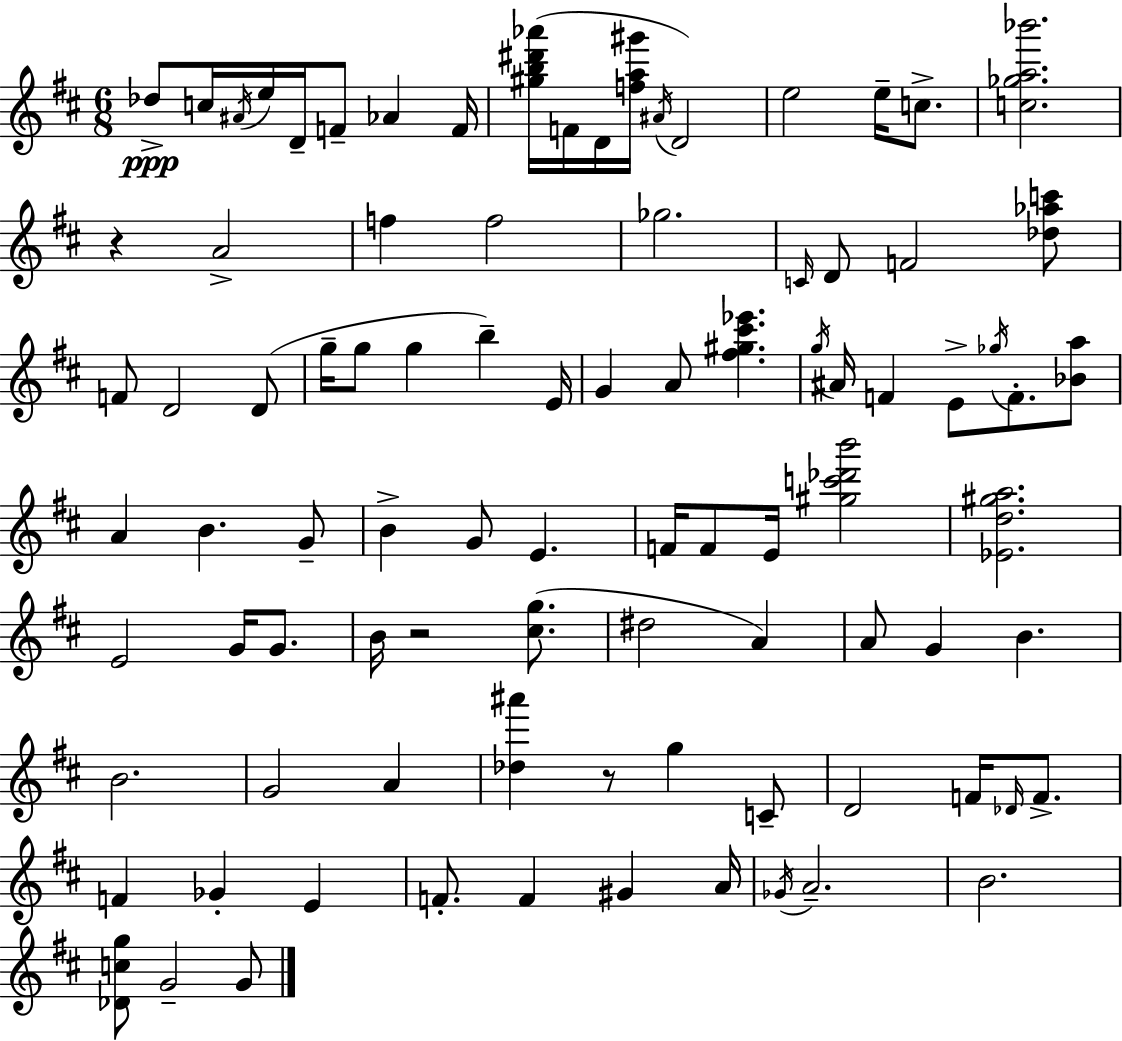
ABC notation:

X:1
T:
M:6/8
L:1/8
K:D
!ppp!!accent!_d =c/2 {/^A/2} e/2 !tenuto!=D/2 !tenuto!=F _A2 =F/2 | ([^gb^d'_a']/2 =F/2 =D/2 [=f=a^g']/2 {/^A/2} =D4) | e4 !tenuto!e/2 !accent!=c3/2 | [=c_ga_b']6 |
z2 !accent!A4 | =f2 =f4 | _g6 | {=C/2} D =F4 [_d_a=c'] |
=F D4 (D | !tenuto!g/2 g g2 !tenuto!b2) E/2 | G2 A [f^gc'_e']3 | {/g/2} ^A/2 =F2 !accent!E {/_g/2} .=F3/2 [_B=a] |
A2 B3 !tenuto!G | !accent!B2 G E3 | =F/2 =F E/2 [^g=c'_d'b']4 | [_Ed^ga]6 |
E4 G/2 G3/2 | B/2 z4 ([cg]3/2 | ^d4 A2) | A G2 B3 |
B6 | G4 A2 | [_d^a']2 z g2 !tenuto!=C | D4 =F/2 {_D/2} !accent!=F3/2 |
=F2 ._G2 E2 | .=F3/2 =F2 ^G2 A/2 | {/_G/2} !tenuto!A6 | B6 |
[_D=cg] !tenuto!G4 G |]